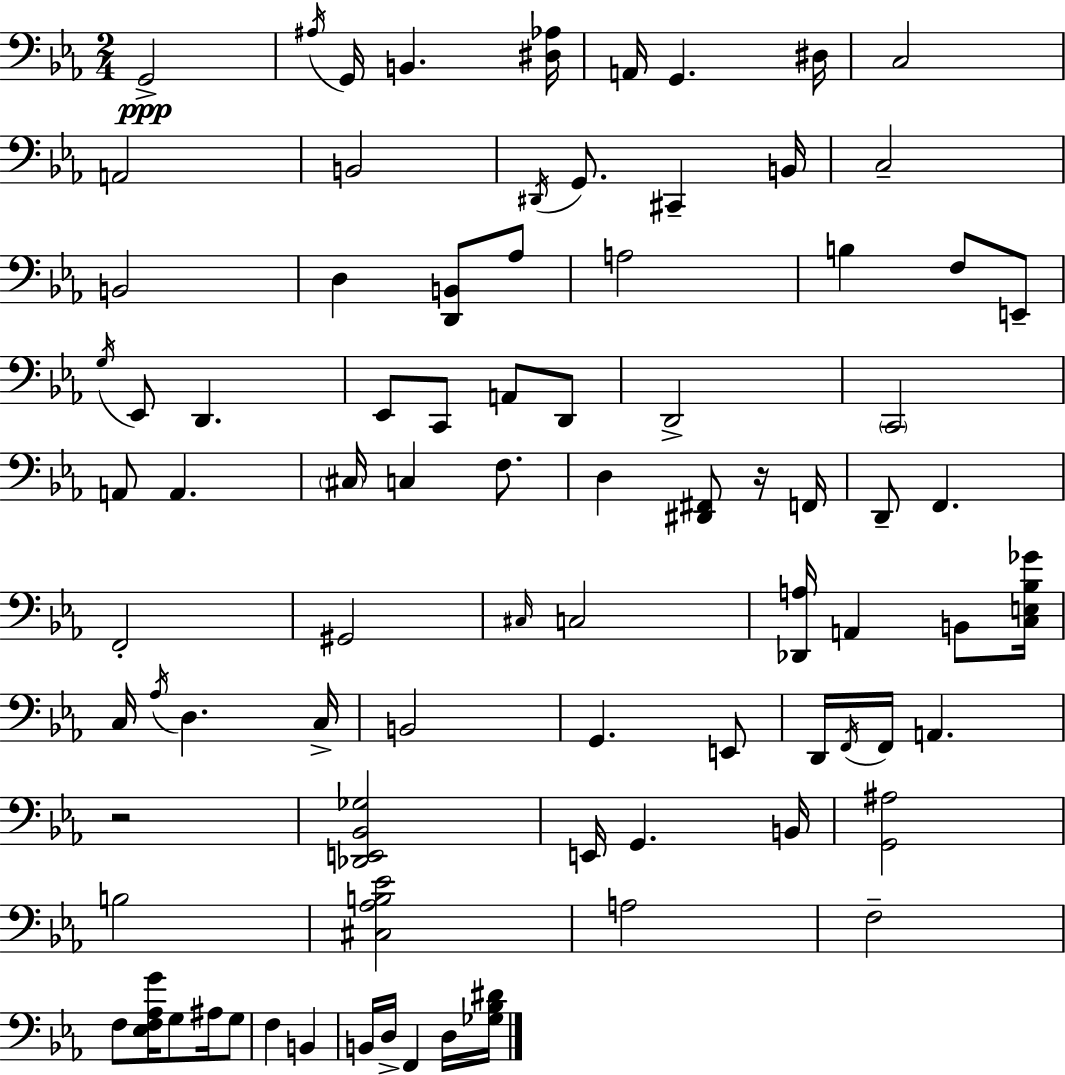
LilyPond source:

{
  \clef bass
  \numericTimeSignature
  \time 2/4
  \key c \minor
  g,2->\ppp | \acciaccatura { ais16 } g,16 b,4. <dis aes>16 | a,16 g,4. dis16 | c2 | \break a,2 | b,2 | \acciaccatura { dis,16 } g,8. cis,4-- b,16 | c2-- | \break b,2 | d4 <d, b,>8 aes8 | a2 | b4 f8 e,8-- | \break \acciaccatura { g16 } ees,8 d,4. | ees,8 c,8 a,8 d,8 | d,2-> | \parenthesize c,2 | \break a,8 a,4. | \parenthesize cis16 c4 f8. | d4 <dis, fis,>8 r16 f,16 | d,8-- f,4. | \break f,2-. | gis,2 | \grace { cis16 } c2 | <des, a>16 a,4 b,8 <c e bes ges'>16 | \break c16 \acciaccatura { aes16 } d4. c16-> | b,2 | g,4. e,8 | d,16 \acciaccatura { f,16 } f,16 a,4. | \break r2 | <des, e, bes, ges>2 | e,16 g,4. b,16 | <g, ais>2 | \break b2 | <cis aes b ees'>2 | a2 | f2-- | \break f8 <ees f aes g'>16 g8 ais16 g8 | f4 b,4 | b,16 d16-> f,4 d16 <ges bes dis'>16 | \bar "|."
}